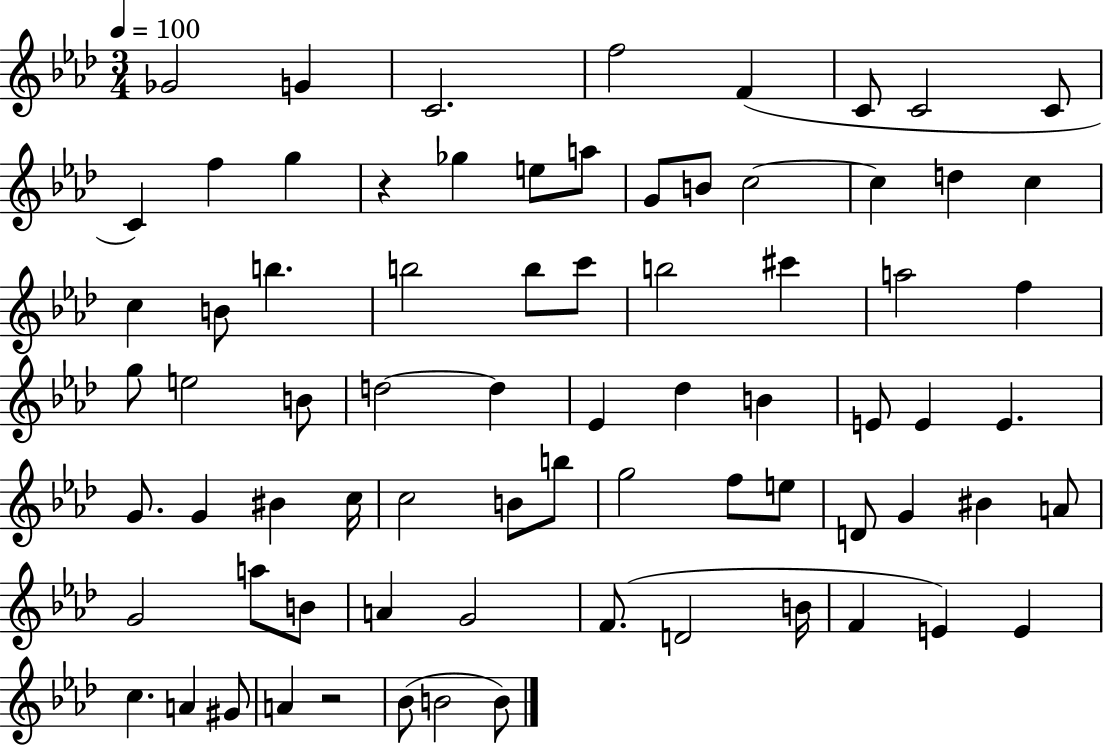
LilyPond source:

{
  \clef treble
  \numericTimeSignature
  \time 3/4
  \key aes \major
  \tempo 4 = 100
  ges'2 g'4 | c'2. | f''2 f'4( | c'8 c'2 c'8 | \break c'4) f''4 g''4 | r4 ges''4 e''8 a''8 | g'8 b'8 c''2~ | c''4 d''4 c''4 | \break c''4 b'8 b''4. | b''2 b''8 c'''8 | b''2 cis'''4 | a''2 f''4 | \break g''8 e''2 b'8 | d''2~ d''4 | ees'4 des''4 b'4 | e'8 e'4 e'4. | \break g'8. g'4 bis'4 c''16 | c''2 b'8 b''8 | g''2 f''8 e''8 | d'8 g'4 bis'4 a'8 | \break g'2 a''8 b'8 | a'4 g'2 | f'8.( d'2 b'16 | f'4 e'4) e'4 | \break c''4. a'4 gis'8 | a'4 r2 | bes'8( b'2 b'8) | \bar "|."
}